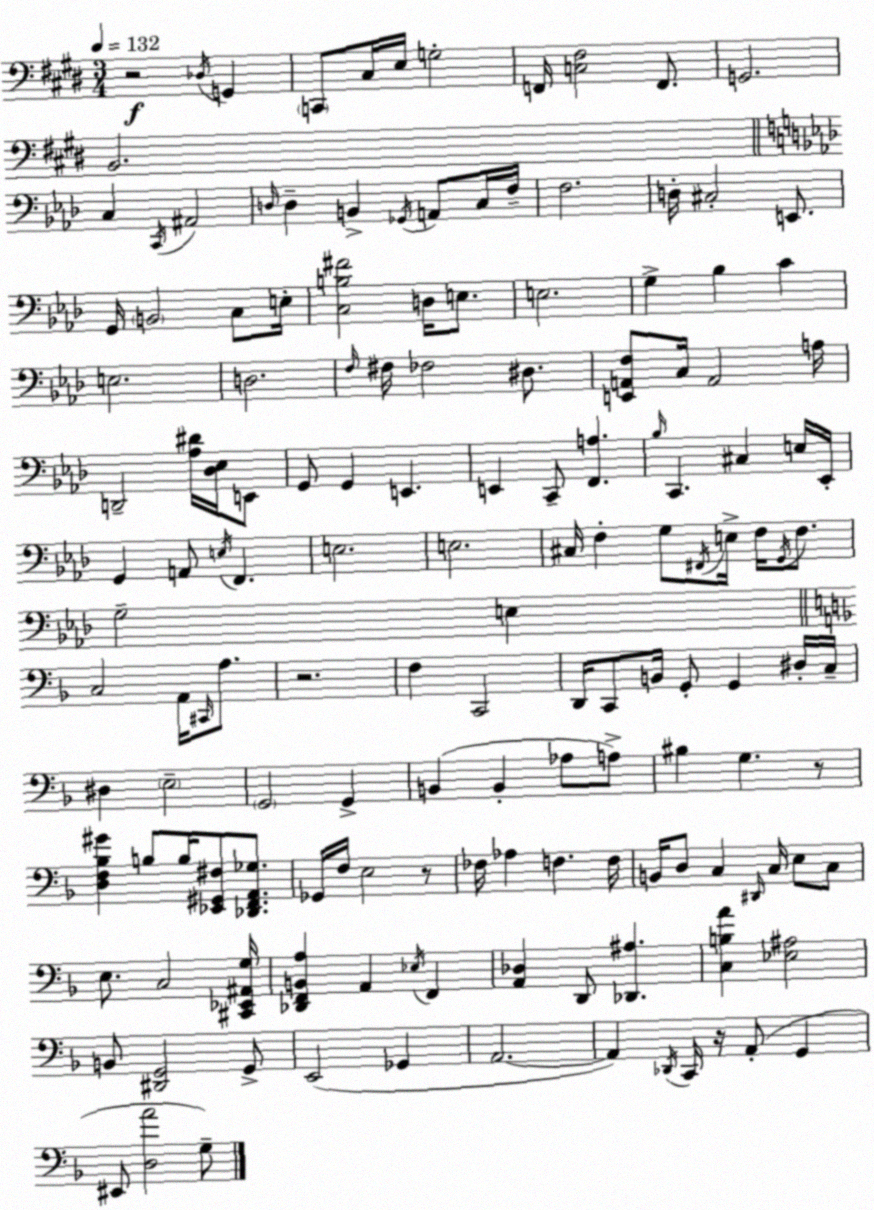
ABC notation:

X:1
T:
M:3/4
L:1/8
Q:1/4=132
K:E clef=bass
!f!z4 {/_D,/2} =G,,2 | =C,, ^C,/2 E,/2 .=G,4 | =F,,/2 [=C,^F,]4 =F,,3/2 | =G,,6 |
B,,6 ||
K:Ab clef=bass
C,2 {/C,,/2} ^A,,4 | {=D,/2} !tenuto!=D,2 !accent!=B,,2 {/_G,,/2} =A,, C,/2 !tenuto!F,/2 | F,6 | .=D,/2 .^C,4 =E,,3/2 |
G,,/2 =B,,4 C, .=E,/2 | [C,=B,^F]4 =D,/2 =E,3/2 | =E,6 | !accent!G,2 B,2 C2 |
=E,6 | =D,6 | {F,/2} ^F,/2 _F,4 ^D,3/2 | [=E,,=A,,F,] C,/2 =A,,4 =A,/2 |
!tenuto!=D,,4 [A,^D]/2 [_D,E,]/2 =E,, | G,, G,,2 =E,,3 | =E,,2 !tenuto!C,, [F,,=A,]3 | {B,/2} C,,3 ^C,2 =E,/2 ._E,,/2 |
G,,2 =A,, {/=E,/2} F,,3 | =E,6 | =E,6 | ^C,/2 .F,2 G, {/^F,,/2} !accent!=E,/2 =F,/2 {/G,,/2} =F,3/2 |
!tenuto!G,4 =E,2 ||
K:Dm clef=bass
C,4 A,,/2 {^C,,/2} A,3/2 | z6 | F,2 C,,4 | D,,/2 C,, =B,,/2 .G,, G,,2 .^D,/2 !tenuto!C,/2 |
^D,2 !tenuto!E,4 | G,,4 !accent!G,,2 | (=B,,2 .=B,,2 _A, !accent!=A,) | ^B,2 G,3 z |
[D,F,B,^G]2 =B, =B,/2 [_E,,^G,,^F,] [_D,,=F,,A,,_G,]3/2 | _G,,/2 F,/2 E,4 z | _F,/2 _A,2 =F,3 =F,/2 | =B,,/2 D, C,2 {^D,,/2} C,/2 E, C, |
E,3/2 C,4 [^C,,_E,,^A,,G,]/2 | [_D,,F,,=B,,A,]2 A,,2 {/_E,/2} F,,2 | [A,,_D,]2 =D,, [_D,,^A,]3 | [C,=B,A]2 [_E,^A,]4 |
=B,, [^D,,G,,]4 !accent!G,, | (E,,4 _G,,2 | A,,6- | A,,2) {/_D,,/2} C,,/2 z/2 (.A,, G,,2 |
^E,, [D,A]4 !tenuto!G,) |]